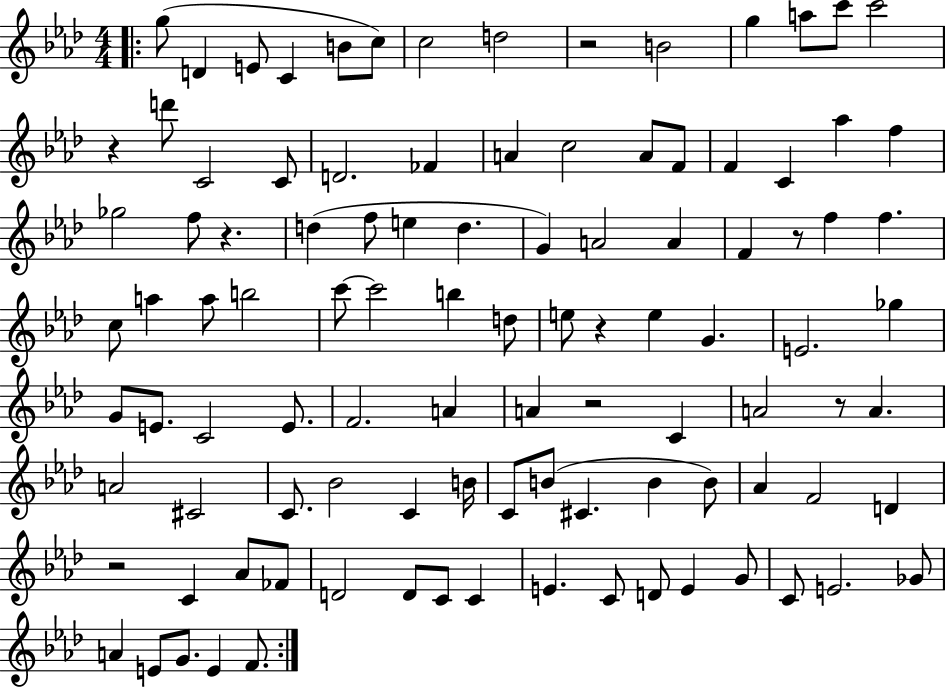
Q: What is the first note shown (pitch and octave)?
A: G5